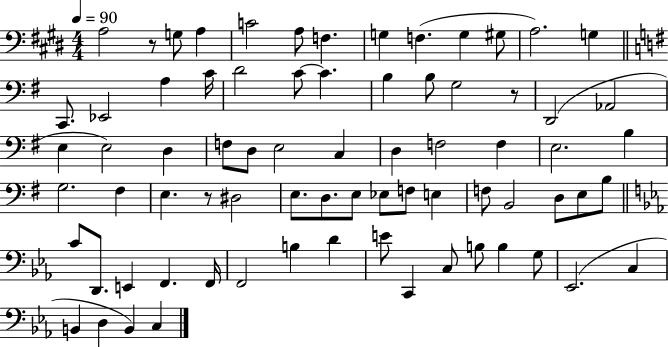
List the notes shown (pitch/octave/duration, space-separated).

A3/h R/e G3/e A3/q C4/h A3/e F3/q. G3/q F3/q. G3/q G#3/e A3/h. G3/q C2/e. Eb2/h A3/q C4/s D4/h C4/e C4/q. B3/q B3/e G3/h R/e D2/h Ab2/h E3/q E3/h D3/q F3/e D3/e E3/h C3/q D3/q F3/h F3/q E3/h. B3/q G3/h. F#3/q E3/q. R/e D#3/h E3/e. D3/e. E3/e Eb3/e F3/e E3/q F3/e B2/h D3/e E3/e B3/e C4/e D2/e. E2/q F2/q. F2/s F2/h B3/q D4/q E4/e C2/q C3/e B3/e B3/q G3/e Eb2/h. C3/q B2/q D3/q B2/q C3/q